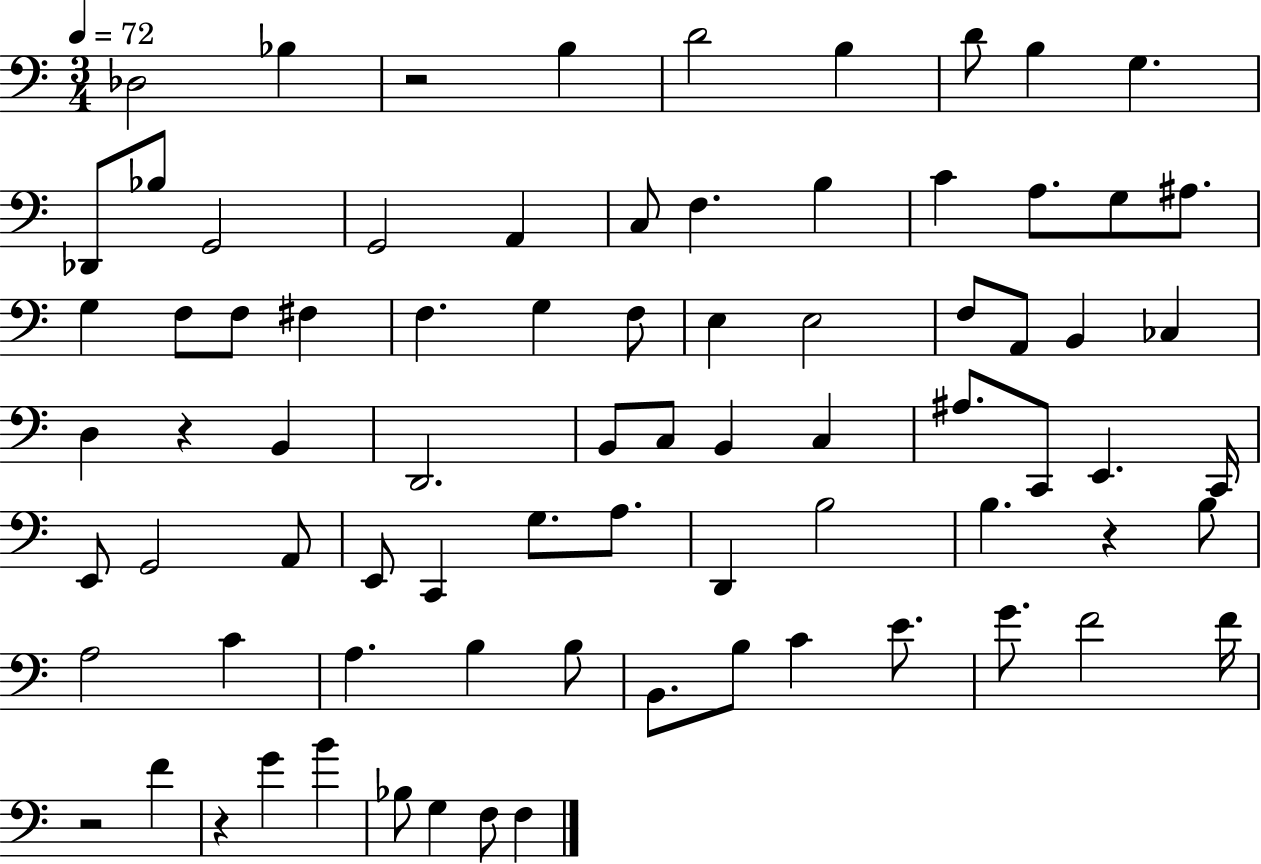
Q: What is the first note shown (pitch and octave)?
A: Db3